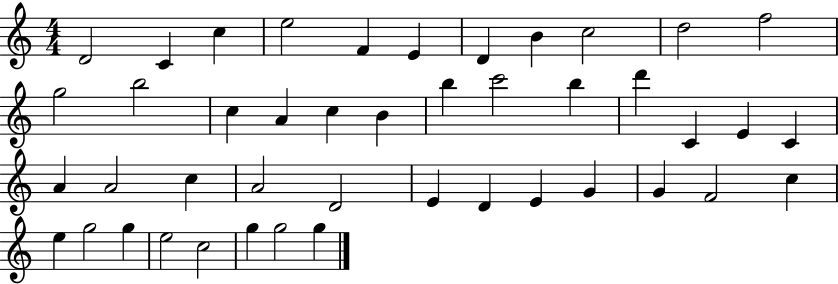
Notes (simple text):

D4/h C4/q C5/q E5/h F4/q E4/q D4/q B4/q C5/h D5/h F5/h G5/h B5/h C5/q A4/q C5/q B4/q B5/q C6/h B5/q D6/q C4/q E4/q C4/q A4/q A4/h C5/q A4/h D4/h E4/q D4/q E4/q G4/q G4/q F4/h C5/q E5/q G5/h G5/q E5/h C5/h G5/q G5/h G5/q